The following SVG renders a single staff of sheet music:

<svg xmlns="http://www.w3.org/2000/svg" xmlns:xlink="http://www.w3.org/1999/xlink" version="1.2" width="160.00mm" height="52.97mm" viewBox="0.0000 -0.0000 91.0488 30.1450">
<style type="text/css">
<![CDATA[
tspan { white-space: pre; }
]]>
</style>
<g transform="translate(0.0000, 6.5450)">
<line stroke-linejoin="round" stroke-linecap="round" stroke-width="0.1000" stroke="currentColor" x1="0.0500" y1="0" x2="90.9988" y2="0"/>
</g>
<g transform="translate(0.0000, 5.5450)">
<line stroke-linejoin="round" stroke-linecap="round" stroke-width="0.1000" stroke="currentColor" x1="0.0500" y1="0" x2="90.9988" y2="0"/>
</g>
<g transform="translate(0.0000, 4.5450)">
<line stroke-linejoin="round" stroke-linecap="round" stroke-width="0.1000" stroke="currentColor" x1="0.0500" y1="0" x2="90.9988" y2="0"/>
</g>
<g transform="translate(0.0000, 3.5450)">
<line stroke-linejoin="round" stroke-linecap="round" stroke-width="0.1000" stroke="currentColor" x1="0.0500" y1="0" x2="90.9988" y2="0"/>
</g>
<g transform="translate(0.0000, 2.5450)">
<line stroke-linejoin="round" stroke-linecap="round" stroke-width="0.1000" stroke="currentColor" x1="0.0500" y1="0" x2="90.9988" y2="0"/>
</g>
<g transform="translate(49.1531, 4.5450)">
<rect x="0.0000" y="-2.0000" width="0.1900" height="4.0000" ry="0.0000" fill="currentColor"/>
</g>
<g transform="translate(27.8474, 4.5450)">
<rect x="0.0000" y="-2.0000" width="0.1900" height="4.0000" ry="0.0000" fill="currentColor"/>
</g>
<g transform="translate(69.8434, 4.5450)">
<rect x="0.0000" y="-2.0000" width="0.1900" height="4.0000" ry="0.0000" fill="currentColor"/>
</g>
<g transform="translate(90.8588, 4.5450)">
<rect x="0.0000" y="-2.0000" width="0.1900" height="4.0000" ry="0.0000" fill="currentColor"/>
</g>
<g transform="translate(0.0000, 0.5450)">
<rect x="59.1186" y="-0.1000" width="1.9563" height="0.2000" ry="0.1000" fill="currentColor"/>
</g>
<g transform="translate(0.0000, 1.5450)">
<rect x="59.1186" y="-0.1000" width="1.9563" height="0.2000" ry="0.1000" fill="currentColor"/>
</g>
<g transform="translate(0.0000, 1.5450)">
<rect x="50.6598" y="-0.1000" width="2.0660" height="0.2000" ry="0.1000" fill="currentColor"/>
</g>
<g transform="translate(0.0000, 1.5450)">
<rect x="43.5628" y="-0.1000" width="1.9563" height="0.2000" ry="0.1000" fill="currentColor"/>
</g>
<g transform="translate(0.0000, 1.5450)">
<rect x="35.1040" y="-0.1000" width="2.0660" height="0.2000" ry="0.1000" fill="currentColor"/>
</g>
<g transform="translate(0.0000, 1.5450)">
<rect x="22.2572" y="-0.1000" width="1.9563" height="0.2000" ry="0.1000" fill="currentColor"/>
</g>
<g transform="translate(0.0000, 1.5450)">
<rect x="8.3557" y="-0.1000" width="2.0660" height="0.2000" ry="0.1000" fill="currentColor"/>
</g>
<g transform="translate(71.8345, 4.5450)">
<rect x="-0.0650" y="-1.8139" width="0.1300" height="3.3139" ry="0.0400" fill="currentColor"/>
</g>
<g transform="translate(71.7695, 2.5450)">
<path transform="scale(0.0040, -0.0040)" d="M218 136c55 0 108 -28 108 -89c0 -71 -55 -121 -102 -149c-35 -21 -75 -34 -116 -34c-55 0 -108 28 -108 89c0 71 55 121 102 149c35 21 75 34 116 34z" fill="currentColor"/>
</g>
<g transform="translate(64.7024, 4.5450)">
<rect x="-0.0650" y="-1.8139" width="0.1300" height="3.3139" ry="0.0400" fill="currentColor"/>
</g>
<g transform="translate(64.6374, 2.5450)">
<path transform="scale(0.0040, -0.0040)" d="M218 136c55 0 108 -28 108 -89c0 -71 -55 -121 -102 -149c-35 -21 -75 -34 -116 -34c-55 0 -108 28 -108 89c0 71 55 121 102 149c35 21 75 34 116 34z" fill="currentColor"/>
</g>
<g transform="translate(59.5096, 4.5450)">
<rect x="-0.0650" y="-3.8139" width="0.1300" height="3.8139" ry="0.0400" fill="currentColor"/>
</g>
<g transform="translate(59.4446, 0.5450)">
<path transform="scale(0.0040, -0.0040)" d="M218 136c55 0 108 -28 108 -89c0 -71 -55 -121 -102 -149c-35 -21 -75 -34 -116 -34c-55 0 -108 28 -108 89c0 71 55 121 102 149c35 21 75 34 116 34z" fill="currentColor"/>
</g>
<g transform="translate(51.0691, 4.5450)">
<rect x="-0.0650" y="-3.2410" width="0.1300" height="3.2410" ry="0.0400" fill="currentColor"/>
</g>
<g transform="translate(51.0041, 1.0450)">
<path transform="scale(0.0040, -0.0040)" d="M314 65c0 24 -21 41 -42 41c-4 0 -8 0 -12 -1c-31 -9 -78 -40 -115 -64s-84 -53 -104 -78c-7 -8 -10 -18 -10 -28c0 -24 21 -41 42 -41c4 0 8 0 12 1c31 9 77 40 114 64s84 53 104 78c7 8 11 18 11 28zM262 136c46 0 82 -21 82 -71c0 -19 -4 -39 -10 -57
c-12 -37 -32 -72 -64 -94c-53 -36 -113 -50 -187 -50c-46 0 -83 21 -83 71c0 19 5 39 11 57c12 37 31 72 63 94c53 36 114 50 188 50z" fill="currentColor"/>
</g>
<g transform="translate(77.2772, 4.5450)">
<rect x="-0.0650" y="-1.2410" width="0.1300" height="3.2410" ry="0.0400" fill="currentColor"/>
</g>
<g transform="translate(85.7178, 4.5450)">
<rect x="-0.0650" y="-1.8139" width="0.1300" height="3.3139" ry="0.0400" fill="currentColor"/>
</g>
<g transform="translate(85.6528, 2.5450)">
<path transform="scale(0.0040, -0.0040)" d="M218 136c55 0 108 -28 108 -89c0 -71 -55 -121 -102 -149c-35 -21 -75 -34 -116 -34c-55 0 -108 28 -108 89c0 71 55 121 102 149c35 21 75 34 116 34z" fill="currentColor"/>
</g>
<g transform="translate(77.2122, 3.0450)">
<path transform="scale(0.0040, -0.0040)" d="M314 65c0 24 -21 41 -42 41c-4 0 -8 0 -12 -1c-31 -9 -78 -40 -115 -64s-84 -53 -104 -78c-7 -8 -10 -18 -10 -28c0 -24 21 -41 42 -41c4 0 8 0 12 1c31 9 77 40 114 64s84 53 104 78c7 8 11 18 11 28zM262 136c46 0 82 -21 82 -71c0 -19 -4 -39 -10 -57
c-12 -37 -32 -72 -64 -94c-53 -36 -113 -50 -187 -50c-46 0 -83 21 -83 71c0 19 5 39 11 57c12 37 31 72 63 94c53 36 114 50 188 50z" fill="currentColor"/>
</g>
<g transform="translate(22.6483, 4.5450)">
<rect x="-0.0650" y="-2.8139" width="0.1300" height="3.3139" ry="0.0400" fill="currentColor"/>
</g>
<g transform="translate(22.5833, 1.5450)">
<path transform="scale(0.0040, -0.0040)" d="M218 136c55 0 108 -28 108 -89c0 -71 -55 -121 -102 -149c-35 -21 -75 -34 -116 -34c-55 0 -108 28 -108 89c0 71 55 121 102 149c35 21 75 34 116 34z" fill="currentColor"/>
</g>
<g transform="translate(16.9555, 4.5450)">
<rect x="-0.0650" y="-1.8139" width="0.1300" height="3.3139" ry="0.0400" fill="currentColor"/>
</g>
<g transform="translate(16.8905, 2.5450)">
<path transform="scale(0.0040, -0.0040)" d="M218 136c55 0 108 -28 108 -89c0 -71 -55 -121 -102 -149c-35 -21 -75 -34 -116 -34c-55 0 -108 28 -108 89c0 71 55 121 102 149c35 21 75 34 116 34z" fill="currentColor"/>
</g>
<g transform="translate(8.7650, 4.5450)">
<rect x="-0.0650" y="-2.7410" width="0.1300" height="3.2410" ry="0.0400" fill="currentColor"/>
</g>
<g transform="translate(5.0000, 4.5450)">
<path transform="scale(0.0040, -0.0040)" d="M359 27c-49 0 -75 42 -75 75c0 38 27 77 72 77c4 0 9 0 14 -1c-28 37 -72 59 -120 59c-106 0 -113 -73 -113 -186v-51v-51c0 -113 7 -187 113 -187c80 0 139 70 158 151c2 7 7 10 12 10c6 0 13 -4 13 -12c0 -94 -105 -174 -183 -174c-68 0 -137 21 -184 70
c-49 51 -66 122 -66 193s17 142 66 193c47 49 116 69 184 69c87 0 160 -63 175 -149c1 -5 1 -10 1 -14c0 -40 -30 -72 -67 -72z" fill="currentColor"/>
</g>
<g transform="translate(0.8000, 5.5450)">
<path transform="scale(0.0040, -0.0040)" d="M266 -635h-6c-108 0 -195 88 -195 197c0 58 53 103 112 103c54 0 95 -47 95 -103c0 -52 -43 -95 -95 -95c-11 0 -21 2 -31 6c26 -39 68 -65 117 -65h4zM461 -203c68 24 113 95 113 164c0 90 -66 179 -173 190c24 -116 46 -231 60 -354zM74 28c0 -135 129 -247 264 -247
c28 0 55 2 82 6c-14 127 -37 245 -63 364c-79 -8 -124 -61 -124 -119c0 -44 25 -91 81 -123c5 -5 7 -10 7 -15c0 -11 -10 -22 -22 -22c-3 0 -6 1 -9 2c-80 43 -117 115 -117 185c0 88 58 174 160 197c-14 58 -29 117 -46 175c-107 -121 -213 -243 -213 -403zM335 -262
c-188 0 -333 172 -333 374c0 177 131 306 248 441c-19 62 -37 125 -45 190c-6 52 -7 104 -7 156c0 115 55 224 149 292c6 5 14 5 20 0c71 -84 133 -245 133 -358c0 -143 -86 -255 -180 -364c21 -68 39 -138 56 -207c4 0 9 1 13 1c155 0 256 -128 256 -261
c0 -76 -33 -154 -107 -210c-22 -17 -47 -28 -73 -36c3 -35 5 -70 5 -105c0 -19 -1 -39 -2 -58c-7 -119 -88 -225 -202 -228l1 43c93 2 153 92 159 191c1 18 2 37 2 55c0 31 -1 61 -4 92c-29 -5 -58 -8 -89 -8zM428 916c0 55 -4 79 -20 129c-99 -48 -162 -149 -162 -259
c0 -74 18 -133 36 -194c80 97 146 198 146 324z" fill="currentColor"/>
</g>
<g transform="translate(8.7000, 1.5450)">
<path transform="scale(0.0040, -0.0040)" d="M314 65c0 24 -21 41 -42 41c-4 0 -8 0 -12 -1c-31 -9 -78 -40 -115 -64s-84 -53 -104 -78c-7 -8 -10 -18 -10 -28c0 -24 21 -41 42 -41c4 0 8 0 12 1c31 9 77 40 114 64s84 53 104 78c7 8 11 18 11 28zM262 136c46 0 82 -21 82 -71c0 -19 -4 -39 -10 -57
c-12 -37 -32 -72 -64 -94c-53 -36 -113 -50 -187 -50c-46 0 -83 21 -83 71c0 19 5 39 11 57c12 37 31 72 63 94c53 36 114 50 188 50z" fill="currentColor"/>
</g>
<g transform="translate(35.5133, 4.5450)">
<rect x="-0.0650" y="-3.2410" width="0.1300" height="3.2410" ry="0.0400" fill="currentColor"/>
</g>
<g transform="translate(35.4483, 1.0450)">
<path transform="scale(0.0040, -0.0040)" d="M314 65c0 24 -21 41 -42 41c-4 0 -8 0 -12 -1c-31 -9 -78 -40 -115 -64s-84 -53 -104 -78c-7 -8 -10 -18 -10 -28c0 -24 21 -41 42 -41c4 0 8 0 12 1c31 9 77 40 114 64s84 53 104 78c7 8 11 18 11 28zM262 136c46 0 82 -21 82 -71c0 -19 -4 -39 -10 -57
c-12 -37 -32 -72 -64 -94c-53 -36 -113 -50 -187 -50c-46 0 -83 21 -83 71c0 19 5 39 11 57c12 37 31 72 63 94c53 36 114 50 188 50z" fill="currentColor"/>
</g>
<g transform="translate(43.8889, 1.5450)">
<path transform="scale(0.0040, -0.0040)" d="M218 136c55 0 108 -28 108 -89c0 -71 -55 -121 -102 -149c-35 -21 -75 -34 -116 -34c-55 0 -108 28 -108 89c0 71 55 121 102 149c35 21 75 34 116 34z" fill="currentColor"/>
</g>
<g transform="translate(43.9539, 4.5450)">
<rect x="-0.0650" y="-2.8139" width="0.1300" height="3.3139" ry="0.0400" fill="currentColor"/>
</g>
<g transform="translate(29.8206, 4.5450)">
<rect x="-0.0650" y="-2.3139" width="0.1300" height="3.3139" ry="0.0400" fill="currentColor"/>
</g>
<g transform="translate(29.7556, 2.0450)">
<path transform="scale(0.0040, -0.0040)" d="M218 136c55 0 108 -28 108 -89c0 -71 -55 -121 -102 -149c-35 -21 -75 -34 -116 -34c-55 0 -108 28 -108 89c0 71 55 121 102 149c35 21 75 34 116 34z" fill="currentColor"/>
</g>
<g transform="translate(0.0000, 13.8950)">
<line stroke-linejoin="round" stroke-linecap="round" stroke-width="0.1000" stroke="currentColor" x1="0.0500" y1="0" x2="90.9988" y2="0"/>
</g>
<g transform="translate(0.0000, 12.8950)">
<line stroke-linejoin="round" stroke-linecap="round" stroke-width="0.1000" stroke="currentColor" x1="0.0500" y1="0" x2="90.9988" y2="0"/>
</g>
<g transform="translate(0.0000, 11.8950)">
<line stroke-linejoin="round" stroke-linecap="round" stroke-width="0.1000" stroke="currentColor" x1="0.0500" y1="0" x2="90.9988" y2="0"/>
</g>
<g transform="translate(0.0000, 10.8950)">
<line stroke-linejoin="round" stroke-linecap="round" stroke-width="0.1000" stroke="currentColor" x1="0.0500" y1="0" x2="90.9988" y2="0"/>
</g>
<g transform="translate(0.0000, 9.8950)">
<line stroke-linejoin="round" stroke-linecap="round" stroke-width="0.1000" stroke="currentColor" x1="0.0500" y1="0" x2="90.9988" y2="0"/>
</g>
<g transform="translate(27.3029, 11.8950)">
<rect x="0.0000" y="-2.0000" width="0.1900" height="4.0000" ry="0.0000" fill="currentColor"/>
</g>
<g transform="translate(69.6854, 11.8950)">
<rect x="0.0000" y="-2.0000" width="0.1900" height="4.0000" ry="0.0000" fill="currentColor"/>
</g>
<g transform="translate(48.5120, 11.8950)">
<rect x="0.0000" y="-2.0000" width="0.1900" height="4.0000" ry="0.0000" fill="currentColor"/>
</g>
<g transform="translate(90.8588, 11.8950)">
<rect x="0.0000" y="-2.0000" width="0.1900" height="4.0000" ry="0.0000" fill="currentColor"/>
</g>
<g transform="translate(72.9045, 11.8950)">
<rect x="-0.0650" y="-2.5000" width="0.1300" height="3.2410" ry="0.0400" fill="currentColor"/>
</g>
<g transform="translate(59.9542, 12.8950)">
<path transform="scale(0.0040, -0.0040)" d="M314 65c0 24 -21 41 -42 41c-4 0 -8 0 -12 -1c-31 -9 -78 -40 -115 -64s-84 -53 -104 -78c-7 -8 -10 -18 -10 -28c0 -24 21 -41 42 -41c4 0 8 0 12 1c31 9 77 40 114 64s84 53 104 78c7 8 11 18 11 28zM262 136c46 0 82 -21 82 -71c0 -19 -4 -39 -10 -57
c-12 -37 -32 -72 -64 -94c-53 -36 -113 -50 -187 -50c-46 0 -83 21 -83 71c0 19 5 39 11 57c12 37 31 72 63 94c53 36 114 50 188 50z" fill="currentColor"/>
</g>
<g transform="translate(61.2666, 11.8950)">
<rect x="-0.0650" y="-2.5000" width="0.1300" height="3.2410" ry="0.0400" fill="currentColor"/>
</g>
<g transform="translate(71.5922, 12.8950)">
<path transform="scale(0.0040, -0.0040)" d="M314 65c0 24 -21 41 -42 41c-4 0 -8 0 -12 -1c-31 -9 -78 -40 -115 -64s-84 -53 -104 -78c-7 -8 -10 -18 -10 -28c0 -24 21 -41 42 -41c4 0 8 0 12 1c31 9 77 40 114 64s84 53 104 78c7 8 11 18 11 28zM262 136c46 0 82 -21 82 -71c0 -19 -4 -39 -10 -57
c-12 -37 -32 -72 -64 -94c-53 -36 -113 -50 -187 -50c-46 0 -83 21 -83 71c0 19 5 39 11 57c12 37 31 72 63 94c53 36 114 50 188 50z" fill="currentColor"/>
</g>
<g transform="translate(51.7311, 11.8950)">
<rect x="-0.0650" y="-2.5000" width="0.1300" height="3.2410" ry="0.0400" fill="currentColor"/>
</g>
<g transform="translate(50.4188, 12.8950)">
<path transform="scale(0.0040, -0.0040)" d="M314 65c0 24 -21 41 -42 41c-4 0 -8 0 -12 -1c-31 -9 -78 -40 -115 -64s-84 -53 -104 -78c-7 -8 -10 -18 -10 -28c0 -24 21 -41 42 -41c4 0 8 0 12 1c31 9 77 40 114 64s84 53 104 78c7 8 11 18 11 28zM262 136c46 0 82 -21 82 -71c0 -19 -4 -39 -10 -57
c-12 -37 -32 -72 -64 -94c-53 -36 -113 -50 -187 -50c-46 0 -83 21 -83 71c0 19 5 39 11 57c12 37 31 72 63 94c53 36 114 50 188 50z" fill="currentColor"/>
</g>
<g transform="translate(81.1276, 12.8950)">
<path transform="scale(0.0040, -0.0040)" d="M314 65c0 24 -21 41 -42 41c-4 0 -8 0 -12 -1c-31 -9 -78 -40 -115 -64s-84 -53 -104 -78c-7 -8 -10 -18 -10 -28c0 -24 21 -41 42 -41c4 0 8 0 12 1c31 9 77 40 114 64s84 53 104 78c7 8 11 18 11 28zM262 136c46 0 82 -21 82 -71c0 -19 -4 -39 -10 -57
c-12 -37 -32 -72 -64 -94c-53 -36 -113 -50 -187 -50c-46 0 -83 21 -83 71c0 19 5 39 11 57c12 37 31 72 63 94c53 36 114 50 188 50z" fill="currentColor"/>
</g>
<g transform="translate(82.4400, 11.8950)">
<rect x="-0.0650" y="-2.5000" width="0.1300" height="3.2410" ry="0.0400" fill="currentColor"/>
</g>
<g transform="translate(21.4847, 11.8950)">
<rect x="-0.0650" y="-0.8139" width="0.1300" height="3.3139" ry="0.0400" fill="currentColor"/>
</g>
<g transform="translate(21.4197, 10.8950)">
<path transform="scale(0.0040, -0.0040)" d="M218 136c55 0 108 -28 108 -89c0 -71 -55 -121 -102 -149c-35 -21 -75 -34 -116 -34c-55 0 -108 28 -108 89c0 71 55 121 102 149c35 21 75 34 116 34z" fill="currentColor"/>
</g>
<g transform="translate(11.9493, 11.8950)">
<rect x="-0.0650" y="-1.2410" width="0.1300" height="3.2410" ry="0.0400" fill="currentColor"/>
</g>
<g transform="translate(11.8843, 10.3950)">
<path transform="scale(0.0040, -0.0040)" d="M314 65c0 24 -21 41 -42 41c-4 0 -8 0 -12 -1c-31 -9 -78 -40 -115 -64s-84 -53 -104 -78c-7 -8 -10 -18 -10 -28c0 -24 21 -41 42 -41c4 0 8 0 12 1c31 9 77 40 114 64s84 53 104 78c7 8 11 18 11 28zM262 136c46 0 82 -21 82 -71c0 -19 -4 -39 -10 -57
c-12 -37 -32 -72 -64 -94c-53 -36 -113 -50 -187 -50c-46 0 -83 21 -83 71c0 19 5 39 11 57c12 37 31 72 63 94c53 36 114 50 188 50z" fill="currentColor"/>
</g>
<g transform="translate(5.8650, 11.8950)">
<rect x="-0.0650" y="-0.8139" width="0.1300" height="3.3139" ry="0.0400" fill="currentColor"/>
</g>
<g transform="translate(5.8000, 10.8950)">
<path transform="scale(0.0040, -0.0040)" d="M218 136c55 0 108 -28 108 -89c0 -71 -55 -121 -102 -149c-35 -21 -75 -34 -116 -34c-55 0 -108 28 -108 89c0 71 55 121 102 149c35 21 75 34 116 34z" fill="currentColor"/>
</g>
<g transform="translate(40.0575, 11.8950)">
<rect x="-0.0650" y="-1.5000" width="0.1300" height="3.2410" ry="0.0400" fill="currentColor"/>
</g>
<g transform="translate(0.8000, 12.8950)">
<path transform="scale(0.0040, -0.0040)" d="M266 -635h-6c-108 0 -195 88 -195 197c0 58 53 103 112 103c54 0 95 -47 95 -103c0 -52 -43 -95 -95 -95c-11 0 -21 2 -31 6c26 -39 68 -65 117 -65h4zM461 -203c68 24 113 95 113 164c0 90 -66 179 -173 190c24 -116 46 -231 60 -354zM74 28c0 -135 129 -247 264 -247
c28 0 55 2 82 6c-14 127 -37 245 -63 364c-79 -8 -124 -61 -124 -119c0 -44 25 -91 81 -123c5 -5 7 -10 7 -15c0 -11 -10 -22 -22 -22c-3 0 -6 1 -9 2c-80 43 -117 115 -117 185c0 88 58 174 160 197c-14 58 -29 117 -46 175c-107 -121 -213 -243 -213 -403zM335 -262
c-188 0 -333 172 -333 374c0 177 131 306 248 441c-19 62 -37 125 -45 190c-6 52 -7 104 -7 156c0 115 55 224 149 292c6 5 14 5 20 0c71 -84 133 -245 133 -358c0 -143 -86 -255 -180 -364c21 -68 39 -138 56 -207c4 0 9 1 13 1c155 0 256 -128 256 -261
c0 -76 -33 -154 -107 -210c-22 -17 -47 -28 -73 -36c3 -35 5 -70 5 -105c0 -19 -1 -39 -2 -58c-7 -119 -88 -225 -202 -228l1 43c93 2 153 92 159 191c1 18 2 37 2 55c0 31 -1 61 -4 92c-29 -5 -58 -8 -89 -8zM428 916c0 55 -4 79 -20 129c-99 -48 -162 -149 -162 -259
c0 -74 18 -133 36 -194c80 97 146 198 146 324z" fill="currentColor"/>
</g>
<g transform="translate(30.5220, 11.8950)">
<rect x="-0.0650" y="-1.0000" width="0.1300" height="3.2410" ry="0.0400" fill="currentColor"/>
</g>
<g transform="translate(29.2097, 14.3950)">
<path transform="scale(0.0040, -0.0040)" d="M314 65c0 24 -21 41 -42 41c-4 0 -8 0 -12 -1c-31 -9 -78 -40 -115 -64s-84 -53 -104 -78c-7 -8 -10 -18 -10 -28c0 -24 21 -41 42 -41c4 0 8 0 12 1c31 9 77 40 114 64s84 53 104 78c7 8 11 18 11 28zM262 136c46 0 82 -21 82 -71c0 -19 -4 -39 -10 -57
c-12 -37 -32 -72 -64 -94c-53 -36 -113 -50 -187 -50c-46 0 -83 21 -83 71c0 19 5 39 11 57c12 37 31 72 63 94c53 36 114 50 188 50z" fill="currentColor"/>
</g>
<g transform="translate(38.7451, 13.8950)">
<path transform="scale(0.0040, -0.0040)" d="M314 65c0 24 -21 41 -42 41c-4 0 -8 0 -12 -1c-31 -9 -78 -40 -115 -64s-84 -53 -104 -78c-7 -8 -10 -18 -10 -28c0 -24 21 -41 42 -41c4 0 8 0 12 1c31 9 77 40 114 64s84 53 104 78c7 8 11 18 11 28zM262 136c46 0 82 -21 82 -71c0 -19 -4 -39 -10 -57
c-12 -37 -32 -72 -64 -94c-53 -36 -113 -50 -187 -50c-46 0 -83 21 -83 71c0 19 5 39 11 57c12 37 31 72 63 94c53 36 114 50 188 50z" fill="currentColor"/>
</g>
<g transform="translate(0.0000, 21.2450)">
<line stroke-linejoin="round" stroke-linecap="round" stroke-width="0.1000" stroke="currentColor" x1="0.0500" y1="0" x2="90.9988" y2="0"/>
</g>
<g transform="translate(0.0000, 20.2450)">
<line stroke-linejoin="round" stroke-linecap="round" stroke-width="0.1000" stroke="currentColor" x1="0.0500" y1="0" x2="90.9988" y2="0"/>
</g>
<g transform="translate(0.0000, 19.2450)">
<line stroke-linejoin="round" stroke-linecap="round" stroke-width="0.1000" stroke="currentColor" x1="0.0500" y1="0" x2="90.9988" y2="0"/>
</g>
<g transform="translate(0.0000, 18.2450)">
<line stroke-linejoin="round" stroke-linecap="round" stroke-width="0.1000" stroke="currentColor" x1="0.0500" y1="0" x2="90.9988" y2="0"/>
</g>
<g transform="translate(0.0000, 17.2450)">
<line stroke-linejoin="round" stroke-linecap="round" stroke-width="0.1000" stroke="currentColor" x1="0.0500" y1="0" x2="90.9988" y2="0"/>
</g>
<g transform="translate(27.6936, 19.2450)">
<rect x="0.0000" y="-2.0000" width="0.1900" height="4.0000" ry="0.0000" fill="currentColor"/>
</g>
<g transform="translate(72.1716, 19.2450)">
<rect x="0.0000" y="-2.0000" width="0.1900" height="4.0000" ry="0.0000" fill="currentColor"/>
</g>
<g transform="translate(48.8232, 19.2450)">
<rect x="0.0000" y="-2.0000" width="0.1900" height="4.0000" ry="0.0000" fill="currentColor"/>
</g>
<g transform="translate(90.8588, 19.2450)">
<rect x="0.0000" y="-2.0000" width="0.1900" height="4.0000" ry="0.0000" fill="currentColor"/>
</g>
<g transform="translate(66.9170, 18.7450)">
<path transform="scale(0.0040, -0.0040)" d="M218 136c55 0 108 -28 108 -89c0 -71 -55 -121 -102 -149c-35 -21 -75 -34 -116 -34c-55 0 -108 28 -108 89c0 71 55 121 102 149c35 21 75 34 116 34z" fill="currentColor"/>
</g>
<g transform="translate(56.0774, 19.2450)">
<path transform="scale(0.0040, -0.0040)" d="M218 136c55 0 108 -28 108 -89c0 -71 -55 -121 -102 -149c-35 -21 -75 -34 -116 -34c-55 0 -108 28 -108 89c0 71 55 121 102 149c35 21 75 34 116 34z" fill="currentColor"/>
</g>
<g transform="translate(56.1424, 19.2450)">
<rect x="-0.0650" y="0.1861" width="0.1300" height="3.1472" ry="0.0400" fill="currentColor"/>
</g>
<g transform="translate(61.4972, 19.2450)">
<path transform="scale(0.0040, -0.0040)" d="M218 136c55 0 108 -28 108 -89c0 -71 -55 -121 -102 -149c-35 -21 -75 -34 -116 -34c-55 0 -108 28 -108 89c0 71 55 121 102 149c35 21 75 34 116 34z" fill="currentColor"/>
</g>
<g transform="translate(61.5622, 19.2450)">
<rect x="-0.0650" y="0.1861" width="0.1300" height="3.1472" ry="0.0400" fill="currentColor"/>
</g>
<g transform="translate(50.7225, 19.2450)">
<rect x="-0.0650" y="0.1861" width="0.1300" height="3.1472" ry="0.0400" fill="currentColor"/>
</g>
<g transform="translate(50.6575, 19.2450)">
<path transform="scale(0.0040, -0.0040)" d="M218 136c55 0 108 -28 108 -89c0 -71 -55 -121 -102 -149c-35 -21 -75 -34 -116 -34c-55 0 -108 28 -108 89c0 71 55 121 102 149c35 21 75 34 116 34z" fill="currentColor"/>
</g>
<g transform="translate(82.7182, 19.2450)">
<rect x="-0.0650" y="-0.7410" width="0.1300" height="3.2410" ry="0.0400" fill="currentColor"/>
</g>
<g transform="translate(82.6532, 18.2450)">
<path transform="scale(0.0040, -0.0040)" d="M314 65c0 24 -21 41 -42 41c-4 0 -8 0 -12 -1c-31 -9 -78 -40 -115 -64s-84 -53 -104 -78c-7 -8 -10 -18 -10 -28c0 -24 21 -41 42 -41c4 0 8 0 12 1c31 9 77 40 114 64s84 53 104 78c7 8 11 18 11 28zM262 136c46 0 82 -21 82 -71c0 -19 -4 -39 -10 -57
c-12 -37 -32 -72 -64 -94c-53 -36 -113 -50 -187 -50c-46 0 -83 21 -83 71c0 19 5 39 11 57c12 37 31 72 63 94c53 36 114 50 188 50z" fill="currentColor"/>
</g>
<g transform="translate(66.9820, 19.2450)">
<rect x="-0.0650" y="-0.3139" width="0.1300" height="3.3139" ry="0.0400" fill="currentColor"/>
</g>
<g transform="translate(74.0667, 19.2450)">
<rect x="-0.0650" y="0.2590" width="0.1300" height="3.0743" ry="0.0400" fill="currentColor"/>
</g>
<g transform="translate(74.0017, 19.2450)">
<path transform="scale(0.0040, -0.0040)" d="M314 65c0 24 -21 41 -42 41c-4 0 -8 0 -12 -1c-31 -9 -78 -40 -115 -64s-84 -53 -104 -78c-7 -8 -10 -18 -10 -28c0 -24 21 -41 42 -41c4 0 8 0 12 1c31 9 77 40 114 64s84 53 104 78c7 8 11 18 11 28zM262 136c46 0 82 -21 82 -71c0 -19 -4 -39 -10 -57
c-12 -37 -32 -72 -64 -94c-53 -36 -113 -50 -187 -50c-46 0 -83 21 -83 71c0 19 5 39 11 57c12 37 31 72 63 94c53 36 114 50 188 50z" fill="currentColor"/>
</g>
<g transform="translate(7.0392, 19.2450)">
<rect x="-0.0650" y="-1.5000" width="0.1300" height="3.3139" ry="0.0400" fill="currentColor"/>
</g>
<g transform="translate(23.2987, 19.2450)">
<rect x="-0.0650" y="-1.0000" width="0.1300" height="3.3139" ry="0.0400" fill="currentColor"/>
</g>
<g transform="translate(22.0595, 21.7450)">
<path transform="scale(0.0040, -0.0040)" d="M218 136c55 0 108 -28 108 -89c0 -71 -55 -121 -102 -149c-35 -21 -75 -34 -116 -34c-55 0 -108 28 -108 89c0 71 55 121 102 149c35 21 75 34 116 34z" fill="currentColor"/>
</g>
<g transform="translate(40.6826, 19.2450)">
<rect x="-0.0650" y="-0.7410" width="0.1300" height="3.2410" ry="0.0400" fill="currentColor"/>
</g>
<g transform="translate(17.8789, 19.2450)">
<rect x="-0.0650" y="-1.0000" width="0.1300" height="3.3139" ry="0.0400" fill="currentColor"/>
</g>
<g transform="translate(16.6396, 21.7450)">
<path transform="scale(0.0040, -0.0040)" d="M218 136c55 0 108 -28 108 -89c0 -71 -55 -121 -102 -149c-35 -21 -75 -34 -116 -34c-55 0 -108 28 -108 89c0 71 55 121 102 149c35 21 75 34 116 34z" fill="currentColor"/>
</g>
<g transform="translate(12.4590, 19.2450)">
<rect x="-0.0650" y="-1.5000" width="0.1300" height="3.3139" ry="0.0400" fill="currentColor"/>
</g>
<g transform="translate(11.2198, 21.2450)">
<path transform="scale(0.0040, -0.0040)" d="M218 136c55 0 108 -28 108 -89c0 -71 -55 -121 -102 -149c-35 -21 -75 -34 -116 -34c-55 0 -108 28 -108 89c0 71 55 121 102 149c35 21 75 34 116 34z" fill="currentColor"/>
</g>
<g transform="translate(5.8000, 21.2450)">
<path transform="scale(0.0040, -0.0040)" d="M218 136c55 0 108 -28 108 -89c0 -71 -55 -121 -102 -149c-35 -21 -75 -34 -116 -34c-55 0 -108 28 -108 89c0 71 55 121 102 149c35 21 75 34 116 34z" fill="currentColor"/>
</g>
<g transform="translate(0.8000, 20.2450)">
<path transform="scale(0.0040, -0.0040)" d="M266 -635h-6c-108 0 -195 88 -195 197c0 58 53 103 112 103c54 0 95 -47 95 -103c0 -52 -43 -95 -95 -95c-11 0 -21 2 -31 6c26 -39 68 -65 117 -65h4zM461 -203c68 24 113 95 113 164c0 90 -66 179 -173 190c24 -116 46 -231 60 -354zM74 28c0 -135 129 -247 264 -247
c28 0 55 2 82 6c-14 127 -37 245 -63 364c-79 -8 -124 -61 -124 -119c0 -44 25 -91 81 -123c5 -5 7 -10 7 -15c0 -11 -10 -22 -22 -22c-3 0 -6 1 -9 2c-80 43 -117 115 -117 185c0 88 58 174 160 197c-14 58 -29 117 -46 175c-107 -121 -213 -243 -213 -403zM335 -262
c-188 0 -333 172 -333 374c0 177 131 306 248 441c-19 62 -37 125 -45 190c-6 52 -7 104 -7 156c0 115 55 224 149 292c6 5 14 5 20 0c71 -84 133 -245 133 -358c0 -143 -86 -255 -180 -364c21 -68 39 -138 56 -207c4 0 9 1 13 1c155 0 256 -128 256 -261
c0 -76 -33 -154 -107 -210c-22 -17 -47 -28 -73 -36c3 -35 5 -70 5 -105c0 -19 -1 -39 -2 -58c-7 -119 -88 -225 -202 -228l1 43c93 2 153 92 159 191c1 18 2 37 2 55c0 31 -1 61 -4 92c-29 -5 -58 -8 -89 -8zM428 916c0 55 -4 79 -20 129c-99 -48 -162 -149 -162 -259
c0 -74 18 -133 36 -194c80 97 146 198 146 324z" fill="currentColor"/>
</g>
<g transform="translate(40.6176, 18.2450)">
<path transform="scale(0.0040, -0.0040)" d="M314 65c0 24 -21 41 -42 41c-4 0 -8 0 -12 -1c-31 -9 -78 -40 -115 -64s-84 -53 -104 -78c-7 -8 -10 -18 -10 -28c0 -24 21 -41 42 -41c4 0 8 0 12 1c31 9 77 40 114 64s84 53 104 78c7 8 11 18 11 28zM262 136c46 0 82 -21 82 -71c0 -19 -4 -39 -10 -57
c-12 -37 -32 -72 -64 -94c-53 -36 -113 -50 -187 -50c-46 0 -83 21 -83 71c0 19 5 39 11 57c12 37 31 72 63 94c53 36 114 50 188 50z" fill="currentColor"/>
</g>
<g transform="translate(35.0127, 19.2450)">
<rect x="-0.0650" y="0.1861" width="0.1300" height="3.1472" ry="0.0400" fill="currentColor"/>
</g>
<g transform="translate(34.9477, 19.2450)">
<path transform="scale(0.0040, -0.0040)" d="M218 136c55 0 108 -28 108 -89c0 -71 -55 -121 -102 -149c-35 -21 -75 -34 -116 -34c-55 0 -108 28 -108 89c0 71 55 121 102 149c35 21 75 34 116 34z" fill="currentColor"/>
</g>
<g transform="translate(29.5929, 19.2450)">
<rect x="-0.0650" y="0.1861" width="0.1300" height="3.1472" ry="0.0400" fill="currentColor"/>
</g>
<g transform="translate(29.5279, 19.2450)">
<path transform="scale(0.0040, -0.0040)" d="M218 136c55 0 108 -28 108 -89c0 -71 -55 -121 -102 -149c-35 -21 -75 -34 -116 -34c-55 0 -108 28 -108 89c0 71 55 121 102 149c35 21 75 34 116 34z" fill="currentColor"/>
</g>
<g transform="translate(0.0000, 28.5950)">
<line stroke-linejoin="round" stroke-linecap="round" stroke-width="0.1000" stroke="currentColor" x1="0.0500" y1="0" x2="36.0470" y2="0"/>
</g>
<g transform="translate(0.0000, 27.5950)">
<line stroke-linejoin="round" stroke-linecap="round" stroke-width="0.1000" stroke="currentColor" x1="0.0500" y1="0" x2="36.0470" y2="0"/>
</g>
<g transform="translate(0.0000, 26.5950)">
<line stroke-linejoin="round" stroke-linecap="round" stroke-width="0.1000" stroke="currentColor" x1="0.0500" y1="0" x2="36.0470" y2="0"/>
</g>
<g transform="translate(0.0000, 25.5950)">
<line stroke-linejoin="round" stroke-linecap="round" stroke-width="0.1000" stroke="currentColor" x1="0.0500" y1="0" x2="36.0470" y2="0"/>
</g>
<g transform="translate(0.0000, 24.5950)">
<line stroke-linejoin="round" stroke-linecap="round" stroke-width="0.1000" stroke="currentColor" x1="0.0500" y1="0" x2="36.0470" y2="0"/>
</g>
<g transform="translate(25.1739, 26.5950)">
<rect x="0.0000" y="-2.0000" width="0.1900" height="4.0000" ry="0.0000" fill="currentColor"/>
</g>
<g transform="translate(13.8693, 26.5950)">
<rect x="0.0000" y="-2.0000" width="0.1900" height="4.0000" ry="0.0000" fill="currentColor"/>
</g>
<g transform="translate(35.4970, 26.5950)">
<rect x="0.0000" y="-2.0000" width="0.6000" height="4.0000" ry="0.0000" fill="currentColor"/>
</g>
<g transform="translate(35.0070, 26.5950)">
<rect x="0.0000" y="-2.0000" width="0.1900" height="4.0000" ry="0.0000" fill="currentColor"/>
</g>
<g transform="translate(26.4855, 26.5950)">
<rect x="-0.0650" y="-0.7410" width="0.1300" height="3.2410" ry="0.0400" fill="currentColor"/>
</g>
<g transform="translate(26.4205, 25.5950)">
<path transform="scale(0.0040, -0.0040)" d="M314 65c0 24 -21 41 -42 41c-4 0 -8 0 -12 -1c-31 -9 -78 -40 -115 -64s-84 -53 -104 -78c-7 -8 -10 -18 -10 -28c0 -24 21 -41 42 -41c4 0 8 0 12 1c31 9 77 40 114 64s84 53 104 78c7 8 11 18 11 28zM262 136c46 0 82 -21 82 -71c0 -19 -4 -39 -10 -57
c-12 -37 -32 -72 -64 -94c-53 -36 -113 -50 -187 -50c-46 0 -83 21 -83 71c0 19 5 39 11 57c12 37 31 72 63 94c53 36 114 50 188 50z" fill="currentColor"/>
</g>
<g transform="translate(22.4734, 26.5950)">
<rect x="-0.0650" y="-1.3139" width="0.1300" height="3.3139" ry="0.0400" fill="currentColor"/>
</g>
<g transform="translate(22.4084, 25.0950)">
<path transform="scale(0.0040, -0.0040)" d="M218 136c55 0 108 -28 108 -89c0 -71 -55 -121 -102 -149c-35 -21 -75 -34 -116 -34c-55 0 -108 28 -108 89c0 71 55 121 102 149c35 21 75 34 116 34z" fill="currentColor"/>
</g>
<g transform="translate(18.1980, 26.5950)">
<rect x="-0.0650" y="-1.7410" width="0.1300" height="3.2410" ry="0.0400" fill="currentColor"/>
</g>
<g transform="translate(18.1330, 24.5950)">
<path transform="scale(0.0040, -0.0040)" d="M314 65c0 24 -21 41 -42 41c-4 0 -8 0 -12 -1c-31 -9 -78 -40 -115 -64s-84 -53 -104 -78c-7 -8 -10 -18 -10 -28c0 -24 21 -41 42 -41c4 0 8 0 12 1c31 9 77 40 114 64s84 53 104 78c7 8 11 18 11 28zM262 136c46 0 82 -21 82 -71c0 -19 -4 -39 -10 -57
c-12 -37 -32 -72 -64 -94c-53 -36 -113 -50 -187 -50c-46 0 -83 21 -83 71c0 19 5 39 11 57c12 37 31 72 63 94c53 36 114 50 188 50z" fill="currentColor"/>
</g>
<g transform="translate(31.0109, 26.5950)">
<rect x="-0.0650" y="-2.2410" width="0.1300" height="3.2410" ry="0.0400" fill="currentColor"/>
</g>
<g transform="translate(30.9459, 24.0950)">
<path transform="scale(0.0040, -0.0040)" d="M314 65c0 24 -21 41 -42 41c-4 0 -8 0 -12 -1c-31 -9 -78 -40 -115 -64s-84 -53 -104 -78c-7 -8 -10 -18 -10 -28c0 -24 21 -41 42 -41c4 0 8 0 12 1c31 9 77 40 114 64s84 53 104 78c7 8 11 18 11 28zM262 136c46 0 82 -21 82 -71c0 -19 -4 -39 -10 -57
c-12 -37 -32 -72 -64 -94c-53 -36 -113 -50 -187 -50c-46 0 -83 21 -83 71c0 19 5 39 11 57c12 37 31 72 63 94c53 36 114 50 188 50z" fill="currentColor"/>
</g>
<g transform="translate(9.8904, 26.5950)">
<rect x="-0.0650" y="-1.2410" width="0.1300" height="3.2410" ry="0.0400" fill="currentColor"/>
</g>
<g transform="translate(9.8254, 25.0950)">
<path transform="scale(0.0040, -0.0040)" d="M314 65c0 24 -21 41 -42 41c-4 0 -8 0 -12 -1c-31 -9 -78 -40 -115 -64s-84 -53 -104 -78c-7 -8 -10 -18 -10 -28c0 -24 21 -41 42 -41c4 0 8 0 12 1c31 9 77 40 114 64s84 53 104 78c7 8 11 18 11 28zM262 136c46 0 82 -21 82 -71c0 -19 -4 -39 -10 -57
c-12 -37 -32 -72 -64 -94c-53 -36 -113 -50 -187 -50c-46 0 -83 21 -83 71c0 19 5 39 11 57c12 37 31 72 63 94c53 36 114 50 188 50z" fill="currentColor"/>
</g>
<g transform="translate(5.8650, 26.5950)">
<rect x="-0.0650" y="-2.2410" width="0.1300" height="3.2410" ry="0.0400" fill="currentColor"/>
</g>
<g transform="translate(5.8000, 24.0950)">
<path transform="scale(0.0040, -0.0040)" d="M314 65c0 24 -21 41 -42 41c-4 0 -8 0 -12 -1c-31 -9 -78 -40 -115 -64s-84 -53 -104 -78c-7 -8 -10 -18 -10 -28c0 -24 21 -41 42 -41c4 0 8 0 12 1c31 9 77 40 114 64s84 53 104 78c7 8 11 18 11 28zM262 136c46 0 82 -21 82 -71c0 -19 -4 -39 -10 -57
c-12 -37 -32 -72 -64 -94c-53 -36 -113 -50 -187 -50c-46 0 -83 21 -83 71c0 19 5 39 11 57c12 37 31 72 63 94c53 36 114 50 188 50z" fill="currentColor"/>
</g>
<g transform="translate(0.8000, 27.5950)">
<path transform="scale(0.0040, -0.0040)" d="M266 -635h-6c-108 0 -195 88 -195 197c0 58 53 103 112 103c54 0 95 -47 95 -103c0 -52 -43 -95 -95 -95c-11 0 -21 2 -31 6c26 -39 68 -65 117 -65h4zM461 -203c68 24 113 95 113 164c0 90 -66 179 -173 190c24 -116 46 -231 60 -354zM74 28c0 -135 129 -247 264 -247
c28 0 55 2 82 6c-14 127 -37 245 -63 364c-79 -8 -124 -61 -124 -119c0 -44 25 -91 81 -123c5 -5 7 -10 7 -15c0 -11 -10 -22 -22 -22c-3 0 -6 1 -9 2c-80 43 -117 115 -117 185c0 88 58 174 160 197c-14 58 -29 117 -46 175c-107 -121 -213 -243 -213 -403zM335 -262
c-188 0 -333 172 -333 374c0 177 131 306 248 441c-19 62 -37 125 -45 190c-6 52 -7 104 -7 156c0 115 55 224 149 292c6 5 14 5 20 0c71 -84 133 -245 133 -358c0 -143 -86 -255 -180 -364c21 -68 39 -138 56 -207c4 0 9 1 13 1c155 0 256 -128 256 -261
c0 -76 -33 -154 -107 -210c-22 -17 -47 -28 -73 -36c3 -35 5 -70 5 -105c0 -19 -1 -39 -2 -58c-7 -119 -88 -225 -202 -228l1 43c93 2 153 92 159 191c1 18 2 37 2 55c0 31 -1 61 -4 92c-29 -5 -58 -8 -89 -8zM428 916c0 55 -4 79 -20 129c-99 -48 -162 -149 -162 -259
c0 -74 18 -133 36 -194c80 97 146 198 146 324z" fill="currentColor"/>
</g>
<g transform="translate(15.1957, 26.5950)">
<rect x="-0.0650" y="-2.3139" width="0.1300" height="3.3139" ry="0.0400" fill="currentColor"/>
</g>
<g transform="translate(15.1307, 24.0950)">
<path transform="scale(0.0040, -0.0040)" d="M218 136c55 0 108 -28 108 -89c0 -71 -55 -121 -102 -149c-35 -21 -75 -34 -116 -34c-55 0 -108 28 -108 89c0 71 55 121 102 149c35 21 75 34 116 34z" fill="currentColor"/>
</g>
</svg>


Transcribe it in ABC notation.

X:1
T:
M:C
L:1/8
K:C
a4 f2 a2 | g2 b4 a2 | b4 c'2 f2 | f2 e4 f2 |
d2 e4 d2 | D4 E4 | G4 G4 | G4 G4 |
E2 E2 D2 D2 | B2 B2 d4 | B2 B2 B2 c2 | B4 d4 |
g4 e4 | g2 f4 e2 | d4 g4 |]